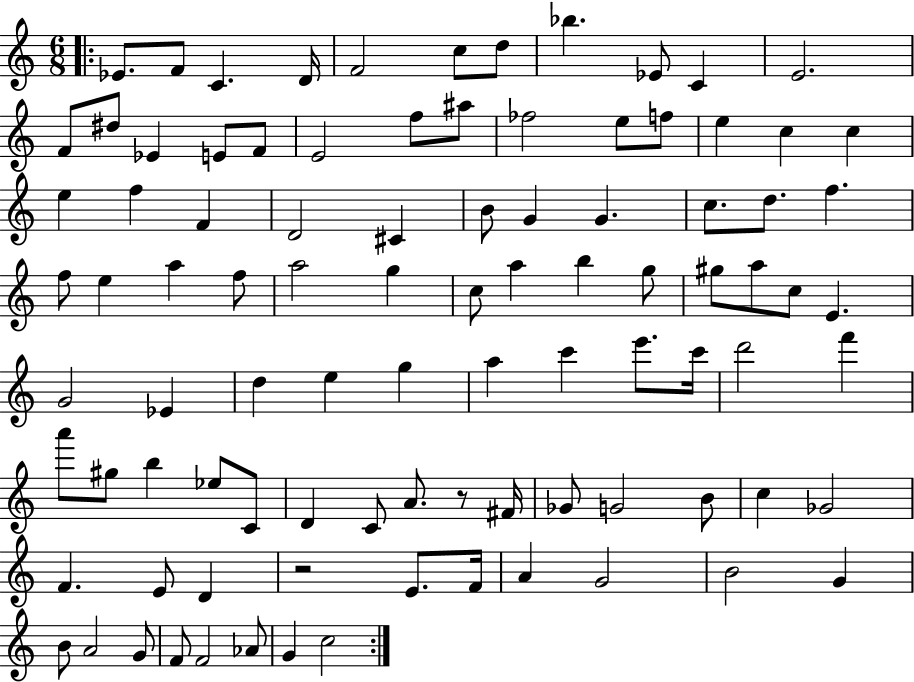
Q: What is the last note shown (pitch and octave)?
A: C5